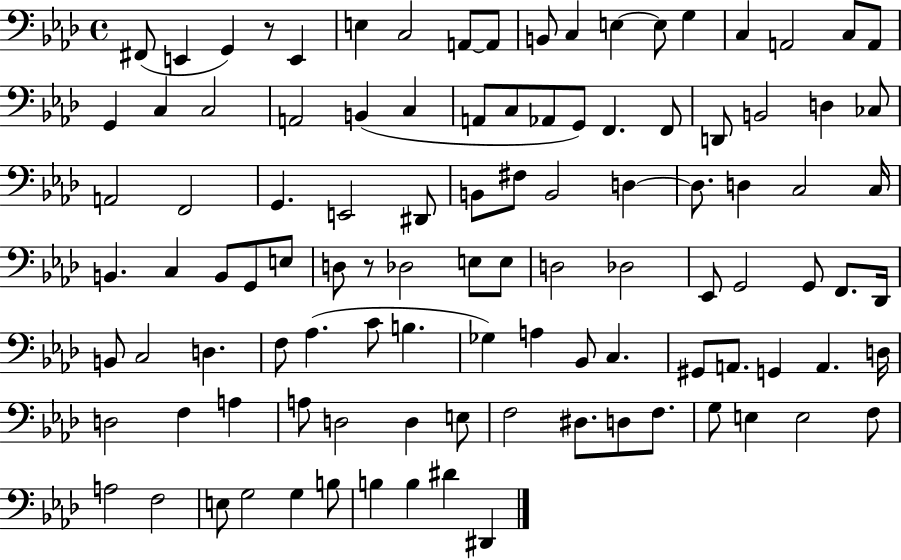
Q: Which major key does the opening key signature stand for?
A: Ab major